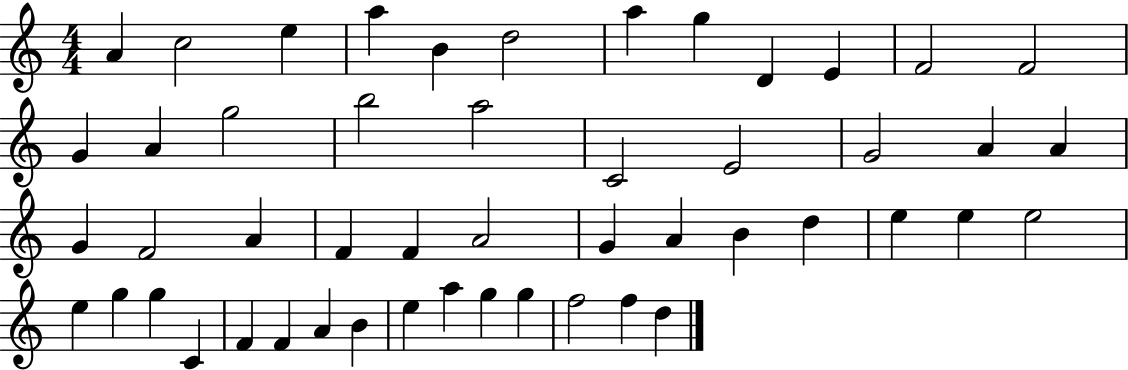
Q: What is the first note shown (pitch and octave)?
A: A4